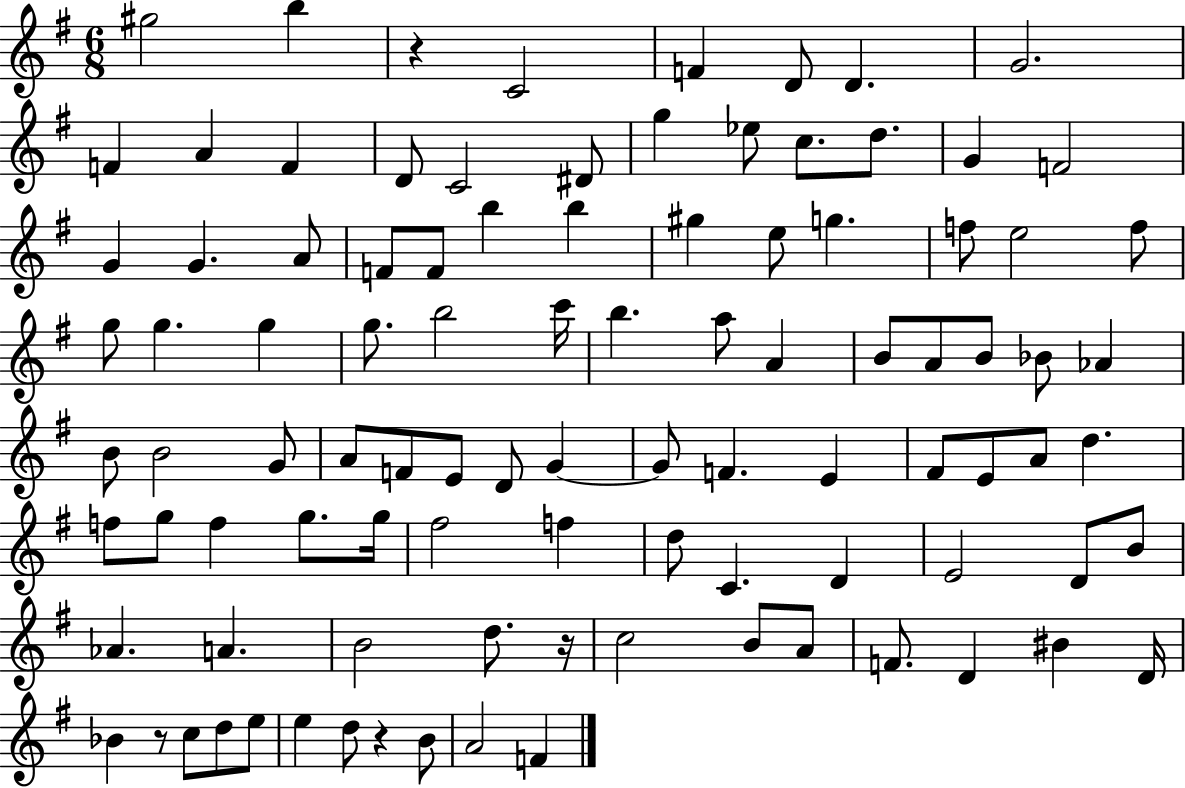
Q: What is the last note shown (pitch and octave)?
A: F4